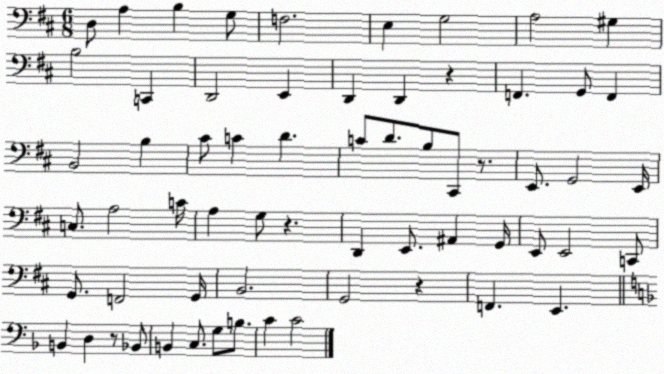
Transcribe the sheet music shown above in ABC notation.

X:1
T:
M:6/8
L:1/8
K:D clef=bass
D, A,2 B,2 G, | =F,6 | E,2 G,4 | A,4 ^G,2 |
B,4 =C,,2 | D,,4 E,,2 | D,,2 D,,2 z2 | =F,,3 G,, =F,,2 |
B,,4 B,2 | C =C2 D3 | =C D3/2 B, ^C,, z3/2 | E,,3/2 G,,4 E,,/2 |
=C,3/2 A,4 =C/2 | A,2 G, z3 | D,,2 E,,3/2 ^A,,2 G,,/2 | E,, E,,4 =C,, |
G,,3/2 =F,,4 G,,/2 | B,,6 | G,,4 z2 | =F,,3 E,,3 ||
K:F clef=bass
=B,,2 D,2 z _B,, | =B,,2 C,3/2 G, =B,3/2 | C2 C4 |]